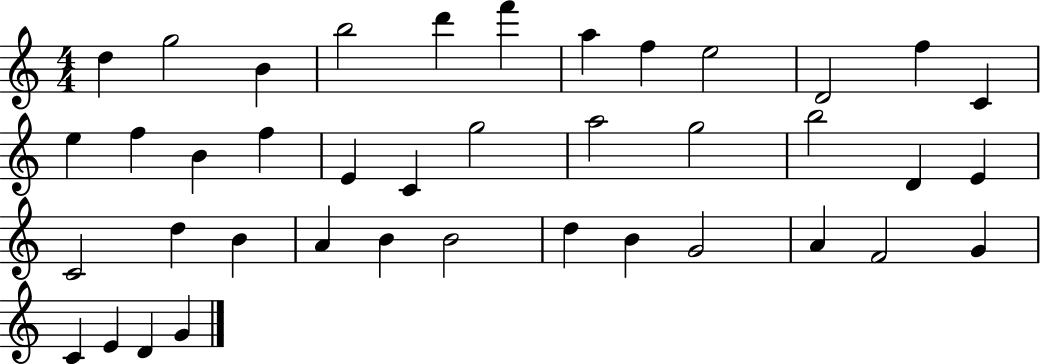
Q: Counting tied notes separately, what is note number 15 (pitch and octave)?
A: B4